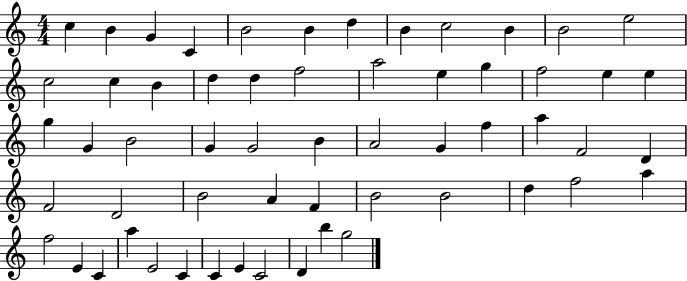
C5/q B4/q G4/q C4/q B4/h B4/q D5/q B4/q C5/h B4/q B4/h E5/h C5/h C5/q B4/q D5/q D5/q F5/h A5/h E5/q G5/q F5/h E5/q E5/q G5/q G4/q B4/h G4/q G4/h B4/q A4/h G4/q F5/q A5/q F4/h D4/q F4/h D4/h B4/h A4/q F4/q B4/h B4/h D5/q F5/h A5/q F5/h E4/q C4/q A5/q E4/h C4/q C4/q E4/q C4/h D4/q B5/q G5/h